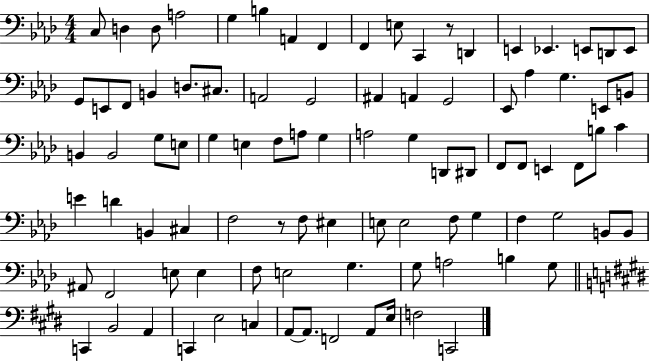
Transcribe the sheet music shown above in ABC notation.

X:1
T:
M:4/4
L:1/8
K:Ab clef=bass
C, =D,2 =D, =A,4 | G,2 =B,2 =A,,2 F,,2 | F,,2 =E, C,,2 z =D,,2 | =E,,2 _E,,3 =E,, =D,, =E,, |
G,, =E,, F,, =B,,2 =D,3/2 ^C,3/2 | =A,,4 G,,4 | ^A,,2 =A,,2 G,,4 | E,, A,2 G,3 =E,, =B,, |
=B,,2 =B,,4 G, =E, | G,2 =E,2 F, =A, G,2 | =A,4 G,2 =D,, ^D,, | F,, F,, =E,,2 F,, =B, C2 |
=E2 =D2 =B,,2 ^C,2 | F,4 z F, ^E,2 | =E, =E,4 F, G,2 | F,2 G,4 =B,, =B,, |
^A,, F,,4 =E, =E,2 | F, =E,4 G,3 | G, =A,4 =B,2 G, ||
K:E clef=bass
=C,,2 B,,4 A,,2 | =C,,2 E,4 =C,2 | A,,- A,,3/2 =F,,4 A,, E,/2 | =F,4 =C,,4 |]